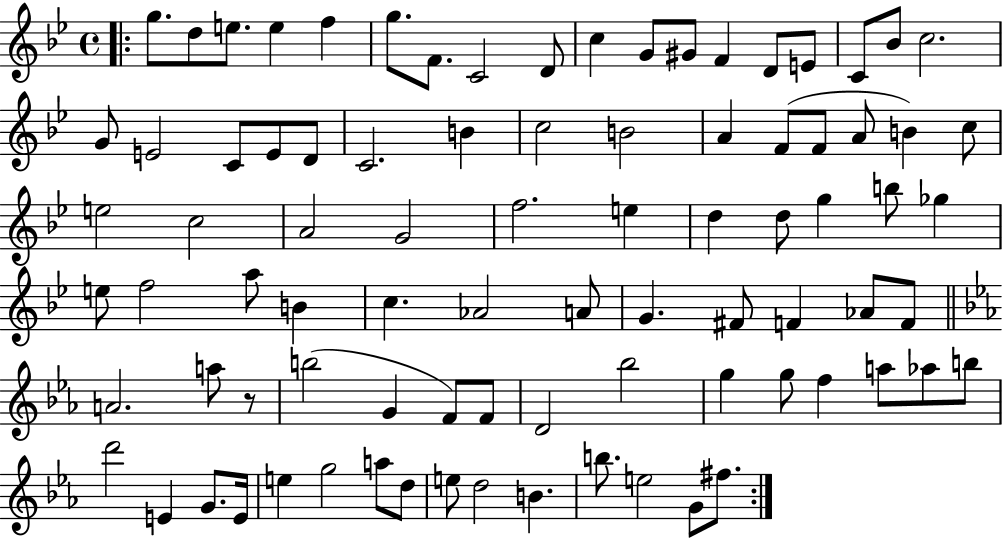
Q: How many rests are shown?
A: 1